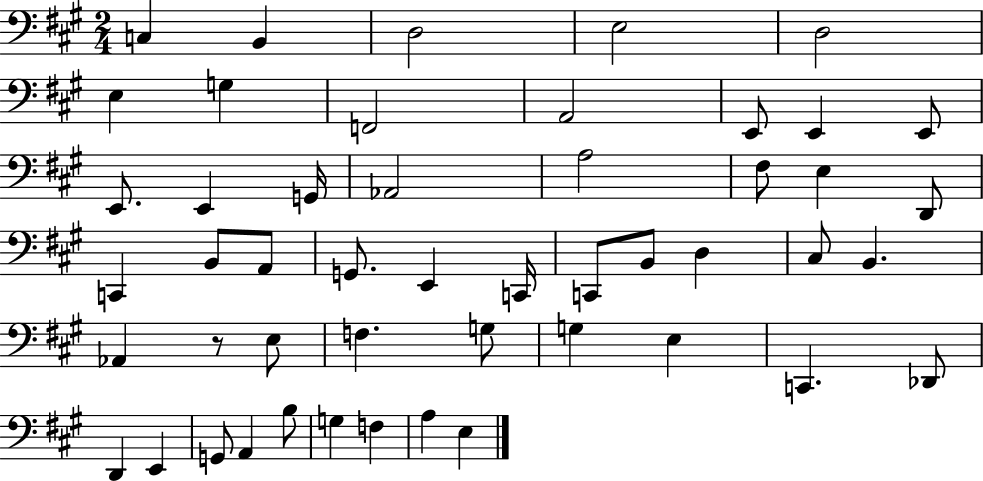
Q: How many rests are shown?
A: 1